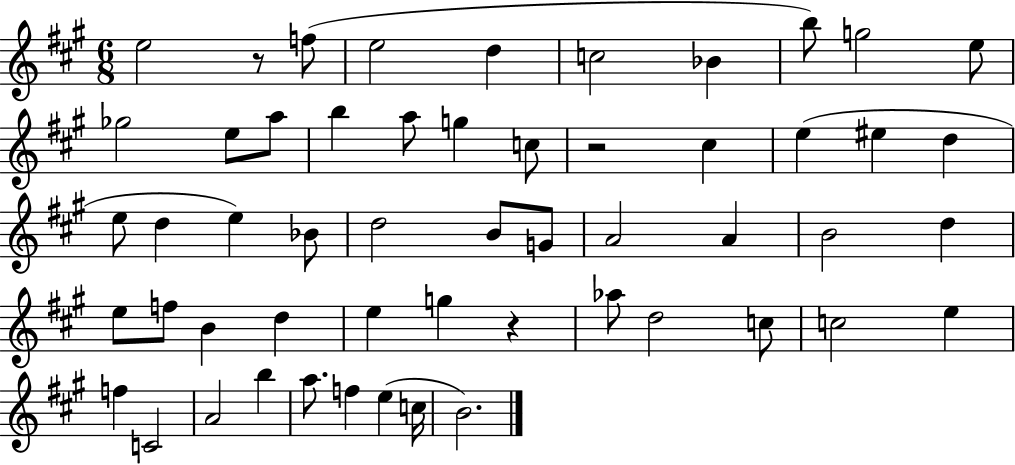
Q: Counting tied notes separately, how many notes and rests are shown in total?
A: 54